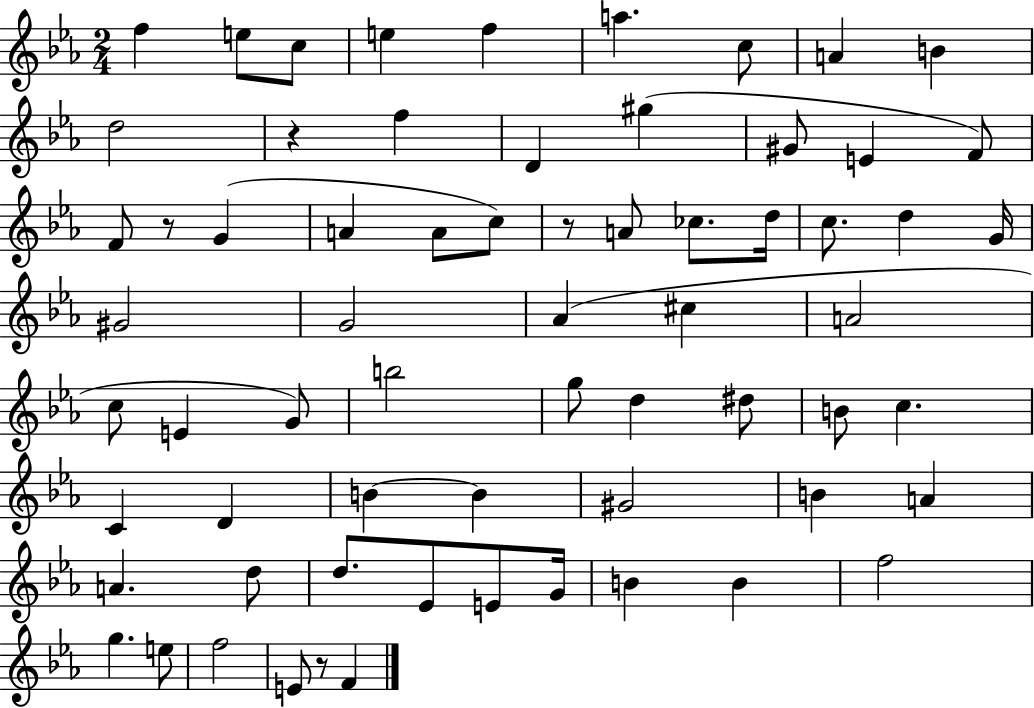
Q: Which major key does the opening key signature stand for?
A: Eb major